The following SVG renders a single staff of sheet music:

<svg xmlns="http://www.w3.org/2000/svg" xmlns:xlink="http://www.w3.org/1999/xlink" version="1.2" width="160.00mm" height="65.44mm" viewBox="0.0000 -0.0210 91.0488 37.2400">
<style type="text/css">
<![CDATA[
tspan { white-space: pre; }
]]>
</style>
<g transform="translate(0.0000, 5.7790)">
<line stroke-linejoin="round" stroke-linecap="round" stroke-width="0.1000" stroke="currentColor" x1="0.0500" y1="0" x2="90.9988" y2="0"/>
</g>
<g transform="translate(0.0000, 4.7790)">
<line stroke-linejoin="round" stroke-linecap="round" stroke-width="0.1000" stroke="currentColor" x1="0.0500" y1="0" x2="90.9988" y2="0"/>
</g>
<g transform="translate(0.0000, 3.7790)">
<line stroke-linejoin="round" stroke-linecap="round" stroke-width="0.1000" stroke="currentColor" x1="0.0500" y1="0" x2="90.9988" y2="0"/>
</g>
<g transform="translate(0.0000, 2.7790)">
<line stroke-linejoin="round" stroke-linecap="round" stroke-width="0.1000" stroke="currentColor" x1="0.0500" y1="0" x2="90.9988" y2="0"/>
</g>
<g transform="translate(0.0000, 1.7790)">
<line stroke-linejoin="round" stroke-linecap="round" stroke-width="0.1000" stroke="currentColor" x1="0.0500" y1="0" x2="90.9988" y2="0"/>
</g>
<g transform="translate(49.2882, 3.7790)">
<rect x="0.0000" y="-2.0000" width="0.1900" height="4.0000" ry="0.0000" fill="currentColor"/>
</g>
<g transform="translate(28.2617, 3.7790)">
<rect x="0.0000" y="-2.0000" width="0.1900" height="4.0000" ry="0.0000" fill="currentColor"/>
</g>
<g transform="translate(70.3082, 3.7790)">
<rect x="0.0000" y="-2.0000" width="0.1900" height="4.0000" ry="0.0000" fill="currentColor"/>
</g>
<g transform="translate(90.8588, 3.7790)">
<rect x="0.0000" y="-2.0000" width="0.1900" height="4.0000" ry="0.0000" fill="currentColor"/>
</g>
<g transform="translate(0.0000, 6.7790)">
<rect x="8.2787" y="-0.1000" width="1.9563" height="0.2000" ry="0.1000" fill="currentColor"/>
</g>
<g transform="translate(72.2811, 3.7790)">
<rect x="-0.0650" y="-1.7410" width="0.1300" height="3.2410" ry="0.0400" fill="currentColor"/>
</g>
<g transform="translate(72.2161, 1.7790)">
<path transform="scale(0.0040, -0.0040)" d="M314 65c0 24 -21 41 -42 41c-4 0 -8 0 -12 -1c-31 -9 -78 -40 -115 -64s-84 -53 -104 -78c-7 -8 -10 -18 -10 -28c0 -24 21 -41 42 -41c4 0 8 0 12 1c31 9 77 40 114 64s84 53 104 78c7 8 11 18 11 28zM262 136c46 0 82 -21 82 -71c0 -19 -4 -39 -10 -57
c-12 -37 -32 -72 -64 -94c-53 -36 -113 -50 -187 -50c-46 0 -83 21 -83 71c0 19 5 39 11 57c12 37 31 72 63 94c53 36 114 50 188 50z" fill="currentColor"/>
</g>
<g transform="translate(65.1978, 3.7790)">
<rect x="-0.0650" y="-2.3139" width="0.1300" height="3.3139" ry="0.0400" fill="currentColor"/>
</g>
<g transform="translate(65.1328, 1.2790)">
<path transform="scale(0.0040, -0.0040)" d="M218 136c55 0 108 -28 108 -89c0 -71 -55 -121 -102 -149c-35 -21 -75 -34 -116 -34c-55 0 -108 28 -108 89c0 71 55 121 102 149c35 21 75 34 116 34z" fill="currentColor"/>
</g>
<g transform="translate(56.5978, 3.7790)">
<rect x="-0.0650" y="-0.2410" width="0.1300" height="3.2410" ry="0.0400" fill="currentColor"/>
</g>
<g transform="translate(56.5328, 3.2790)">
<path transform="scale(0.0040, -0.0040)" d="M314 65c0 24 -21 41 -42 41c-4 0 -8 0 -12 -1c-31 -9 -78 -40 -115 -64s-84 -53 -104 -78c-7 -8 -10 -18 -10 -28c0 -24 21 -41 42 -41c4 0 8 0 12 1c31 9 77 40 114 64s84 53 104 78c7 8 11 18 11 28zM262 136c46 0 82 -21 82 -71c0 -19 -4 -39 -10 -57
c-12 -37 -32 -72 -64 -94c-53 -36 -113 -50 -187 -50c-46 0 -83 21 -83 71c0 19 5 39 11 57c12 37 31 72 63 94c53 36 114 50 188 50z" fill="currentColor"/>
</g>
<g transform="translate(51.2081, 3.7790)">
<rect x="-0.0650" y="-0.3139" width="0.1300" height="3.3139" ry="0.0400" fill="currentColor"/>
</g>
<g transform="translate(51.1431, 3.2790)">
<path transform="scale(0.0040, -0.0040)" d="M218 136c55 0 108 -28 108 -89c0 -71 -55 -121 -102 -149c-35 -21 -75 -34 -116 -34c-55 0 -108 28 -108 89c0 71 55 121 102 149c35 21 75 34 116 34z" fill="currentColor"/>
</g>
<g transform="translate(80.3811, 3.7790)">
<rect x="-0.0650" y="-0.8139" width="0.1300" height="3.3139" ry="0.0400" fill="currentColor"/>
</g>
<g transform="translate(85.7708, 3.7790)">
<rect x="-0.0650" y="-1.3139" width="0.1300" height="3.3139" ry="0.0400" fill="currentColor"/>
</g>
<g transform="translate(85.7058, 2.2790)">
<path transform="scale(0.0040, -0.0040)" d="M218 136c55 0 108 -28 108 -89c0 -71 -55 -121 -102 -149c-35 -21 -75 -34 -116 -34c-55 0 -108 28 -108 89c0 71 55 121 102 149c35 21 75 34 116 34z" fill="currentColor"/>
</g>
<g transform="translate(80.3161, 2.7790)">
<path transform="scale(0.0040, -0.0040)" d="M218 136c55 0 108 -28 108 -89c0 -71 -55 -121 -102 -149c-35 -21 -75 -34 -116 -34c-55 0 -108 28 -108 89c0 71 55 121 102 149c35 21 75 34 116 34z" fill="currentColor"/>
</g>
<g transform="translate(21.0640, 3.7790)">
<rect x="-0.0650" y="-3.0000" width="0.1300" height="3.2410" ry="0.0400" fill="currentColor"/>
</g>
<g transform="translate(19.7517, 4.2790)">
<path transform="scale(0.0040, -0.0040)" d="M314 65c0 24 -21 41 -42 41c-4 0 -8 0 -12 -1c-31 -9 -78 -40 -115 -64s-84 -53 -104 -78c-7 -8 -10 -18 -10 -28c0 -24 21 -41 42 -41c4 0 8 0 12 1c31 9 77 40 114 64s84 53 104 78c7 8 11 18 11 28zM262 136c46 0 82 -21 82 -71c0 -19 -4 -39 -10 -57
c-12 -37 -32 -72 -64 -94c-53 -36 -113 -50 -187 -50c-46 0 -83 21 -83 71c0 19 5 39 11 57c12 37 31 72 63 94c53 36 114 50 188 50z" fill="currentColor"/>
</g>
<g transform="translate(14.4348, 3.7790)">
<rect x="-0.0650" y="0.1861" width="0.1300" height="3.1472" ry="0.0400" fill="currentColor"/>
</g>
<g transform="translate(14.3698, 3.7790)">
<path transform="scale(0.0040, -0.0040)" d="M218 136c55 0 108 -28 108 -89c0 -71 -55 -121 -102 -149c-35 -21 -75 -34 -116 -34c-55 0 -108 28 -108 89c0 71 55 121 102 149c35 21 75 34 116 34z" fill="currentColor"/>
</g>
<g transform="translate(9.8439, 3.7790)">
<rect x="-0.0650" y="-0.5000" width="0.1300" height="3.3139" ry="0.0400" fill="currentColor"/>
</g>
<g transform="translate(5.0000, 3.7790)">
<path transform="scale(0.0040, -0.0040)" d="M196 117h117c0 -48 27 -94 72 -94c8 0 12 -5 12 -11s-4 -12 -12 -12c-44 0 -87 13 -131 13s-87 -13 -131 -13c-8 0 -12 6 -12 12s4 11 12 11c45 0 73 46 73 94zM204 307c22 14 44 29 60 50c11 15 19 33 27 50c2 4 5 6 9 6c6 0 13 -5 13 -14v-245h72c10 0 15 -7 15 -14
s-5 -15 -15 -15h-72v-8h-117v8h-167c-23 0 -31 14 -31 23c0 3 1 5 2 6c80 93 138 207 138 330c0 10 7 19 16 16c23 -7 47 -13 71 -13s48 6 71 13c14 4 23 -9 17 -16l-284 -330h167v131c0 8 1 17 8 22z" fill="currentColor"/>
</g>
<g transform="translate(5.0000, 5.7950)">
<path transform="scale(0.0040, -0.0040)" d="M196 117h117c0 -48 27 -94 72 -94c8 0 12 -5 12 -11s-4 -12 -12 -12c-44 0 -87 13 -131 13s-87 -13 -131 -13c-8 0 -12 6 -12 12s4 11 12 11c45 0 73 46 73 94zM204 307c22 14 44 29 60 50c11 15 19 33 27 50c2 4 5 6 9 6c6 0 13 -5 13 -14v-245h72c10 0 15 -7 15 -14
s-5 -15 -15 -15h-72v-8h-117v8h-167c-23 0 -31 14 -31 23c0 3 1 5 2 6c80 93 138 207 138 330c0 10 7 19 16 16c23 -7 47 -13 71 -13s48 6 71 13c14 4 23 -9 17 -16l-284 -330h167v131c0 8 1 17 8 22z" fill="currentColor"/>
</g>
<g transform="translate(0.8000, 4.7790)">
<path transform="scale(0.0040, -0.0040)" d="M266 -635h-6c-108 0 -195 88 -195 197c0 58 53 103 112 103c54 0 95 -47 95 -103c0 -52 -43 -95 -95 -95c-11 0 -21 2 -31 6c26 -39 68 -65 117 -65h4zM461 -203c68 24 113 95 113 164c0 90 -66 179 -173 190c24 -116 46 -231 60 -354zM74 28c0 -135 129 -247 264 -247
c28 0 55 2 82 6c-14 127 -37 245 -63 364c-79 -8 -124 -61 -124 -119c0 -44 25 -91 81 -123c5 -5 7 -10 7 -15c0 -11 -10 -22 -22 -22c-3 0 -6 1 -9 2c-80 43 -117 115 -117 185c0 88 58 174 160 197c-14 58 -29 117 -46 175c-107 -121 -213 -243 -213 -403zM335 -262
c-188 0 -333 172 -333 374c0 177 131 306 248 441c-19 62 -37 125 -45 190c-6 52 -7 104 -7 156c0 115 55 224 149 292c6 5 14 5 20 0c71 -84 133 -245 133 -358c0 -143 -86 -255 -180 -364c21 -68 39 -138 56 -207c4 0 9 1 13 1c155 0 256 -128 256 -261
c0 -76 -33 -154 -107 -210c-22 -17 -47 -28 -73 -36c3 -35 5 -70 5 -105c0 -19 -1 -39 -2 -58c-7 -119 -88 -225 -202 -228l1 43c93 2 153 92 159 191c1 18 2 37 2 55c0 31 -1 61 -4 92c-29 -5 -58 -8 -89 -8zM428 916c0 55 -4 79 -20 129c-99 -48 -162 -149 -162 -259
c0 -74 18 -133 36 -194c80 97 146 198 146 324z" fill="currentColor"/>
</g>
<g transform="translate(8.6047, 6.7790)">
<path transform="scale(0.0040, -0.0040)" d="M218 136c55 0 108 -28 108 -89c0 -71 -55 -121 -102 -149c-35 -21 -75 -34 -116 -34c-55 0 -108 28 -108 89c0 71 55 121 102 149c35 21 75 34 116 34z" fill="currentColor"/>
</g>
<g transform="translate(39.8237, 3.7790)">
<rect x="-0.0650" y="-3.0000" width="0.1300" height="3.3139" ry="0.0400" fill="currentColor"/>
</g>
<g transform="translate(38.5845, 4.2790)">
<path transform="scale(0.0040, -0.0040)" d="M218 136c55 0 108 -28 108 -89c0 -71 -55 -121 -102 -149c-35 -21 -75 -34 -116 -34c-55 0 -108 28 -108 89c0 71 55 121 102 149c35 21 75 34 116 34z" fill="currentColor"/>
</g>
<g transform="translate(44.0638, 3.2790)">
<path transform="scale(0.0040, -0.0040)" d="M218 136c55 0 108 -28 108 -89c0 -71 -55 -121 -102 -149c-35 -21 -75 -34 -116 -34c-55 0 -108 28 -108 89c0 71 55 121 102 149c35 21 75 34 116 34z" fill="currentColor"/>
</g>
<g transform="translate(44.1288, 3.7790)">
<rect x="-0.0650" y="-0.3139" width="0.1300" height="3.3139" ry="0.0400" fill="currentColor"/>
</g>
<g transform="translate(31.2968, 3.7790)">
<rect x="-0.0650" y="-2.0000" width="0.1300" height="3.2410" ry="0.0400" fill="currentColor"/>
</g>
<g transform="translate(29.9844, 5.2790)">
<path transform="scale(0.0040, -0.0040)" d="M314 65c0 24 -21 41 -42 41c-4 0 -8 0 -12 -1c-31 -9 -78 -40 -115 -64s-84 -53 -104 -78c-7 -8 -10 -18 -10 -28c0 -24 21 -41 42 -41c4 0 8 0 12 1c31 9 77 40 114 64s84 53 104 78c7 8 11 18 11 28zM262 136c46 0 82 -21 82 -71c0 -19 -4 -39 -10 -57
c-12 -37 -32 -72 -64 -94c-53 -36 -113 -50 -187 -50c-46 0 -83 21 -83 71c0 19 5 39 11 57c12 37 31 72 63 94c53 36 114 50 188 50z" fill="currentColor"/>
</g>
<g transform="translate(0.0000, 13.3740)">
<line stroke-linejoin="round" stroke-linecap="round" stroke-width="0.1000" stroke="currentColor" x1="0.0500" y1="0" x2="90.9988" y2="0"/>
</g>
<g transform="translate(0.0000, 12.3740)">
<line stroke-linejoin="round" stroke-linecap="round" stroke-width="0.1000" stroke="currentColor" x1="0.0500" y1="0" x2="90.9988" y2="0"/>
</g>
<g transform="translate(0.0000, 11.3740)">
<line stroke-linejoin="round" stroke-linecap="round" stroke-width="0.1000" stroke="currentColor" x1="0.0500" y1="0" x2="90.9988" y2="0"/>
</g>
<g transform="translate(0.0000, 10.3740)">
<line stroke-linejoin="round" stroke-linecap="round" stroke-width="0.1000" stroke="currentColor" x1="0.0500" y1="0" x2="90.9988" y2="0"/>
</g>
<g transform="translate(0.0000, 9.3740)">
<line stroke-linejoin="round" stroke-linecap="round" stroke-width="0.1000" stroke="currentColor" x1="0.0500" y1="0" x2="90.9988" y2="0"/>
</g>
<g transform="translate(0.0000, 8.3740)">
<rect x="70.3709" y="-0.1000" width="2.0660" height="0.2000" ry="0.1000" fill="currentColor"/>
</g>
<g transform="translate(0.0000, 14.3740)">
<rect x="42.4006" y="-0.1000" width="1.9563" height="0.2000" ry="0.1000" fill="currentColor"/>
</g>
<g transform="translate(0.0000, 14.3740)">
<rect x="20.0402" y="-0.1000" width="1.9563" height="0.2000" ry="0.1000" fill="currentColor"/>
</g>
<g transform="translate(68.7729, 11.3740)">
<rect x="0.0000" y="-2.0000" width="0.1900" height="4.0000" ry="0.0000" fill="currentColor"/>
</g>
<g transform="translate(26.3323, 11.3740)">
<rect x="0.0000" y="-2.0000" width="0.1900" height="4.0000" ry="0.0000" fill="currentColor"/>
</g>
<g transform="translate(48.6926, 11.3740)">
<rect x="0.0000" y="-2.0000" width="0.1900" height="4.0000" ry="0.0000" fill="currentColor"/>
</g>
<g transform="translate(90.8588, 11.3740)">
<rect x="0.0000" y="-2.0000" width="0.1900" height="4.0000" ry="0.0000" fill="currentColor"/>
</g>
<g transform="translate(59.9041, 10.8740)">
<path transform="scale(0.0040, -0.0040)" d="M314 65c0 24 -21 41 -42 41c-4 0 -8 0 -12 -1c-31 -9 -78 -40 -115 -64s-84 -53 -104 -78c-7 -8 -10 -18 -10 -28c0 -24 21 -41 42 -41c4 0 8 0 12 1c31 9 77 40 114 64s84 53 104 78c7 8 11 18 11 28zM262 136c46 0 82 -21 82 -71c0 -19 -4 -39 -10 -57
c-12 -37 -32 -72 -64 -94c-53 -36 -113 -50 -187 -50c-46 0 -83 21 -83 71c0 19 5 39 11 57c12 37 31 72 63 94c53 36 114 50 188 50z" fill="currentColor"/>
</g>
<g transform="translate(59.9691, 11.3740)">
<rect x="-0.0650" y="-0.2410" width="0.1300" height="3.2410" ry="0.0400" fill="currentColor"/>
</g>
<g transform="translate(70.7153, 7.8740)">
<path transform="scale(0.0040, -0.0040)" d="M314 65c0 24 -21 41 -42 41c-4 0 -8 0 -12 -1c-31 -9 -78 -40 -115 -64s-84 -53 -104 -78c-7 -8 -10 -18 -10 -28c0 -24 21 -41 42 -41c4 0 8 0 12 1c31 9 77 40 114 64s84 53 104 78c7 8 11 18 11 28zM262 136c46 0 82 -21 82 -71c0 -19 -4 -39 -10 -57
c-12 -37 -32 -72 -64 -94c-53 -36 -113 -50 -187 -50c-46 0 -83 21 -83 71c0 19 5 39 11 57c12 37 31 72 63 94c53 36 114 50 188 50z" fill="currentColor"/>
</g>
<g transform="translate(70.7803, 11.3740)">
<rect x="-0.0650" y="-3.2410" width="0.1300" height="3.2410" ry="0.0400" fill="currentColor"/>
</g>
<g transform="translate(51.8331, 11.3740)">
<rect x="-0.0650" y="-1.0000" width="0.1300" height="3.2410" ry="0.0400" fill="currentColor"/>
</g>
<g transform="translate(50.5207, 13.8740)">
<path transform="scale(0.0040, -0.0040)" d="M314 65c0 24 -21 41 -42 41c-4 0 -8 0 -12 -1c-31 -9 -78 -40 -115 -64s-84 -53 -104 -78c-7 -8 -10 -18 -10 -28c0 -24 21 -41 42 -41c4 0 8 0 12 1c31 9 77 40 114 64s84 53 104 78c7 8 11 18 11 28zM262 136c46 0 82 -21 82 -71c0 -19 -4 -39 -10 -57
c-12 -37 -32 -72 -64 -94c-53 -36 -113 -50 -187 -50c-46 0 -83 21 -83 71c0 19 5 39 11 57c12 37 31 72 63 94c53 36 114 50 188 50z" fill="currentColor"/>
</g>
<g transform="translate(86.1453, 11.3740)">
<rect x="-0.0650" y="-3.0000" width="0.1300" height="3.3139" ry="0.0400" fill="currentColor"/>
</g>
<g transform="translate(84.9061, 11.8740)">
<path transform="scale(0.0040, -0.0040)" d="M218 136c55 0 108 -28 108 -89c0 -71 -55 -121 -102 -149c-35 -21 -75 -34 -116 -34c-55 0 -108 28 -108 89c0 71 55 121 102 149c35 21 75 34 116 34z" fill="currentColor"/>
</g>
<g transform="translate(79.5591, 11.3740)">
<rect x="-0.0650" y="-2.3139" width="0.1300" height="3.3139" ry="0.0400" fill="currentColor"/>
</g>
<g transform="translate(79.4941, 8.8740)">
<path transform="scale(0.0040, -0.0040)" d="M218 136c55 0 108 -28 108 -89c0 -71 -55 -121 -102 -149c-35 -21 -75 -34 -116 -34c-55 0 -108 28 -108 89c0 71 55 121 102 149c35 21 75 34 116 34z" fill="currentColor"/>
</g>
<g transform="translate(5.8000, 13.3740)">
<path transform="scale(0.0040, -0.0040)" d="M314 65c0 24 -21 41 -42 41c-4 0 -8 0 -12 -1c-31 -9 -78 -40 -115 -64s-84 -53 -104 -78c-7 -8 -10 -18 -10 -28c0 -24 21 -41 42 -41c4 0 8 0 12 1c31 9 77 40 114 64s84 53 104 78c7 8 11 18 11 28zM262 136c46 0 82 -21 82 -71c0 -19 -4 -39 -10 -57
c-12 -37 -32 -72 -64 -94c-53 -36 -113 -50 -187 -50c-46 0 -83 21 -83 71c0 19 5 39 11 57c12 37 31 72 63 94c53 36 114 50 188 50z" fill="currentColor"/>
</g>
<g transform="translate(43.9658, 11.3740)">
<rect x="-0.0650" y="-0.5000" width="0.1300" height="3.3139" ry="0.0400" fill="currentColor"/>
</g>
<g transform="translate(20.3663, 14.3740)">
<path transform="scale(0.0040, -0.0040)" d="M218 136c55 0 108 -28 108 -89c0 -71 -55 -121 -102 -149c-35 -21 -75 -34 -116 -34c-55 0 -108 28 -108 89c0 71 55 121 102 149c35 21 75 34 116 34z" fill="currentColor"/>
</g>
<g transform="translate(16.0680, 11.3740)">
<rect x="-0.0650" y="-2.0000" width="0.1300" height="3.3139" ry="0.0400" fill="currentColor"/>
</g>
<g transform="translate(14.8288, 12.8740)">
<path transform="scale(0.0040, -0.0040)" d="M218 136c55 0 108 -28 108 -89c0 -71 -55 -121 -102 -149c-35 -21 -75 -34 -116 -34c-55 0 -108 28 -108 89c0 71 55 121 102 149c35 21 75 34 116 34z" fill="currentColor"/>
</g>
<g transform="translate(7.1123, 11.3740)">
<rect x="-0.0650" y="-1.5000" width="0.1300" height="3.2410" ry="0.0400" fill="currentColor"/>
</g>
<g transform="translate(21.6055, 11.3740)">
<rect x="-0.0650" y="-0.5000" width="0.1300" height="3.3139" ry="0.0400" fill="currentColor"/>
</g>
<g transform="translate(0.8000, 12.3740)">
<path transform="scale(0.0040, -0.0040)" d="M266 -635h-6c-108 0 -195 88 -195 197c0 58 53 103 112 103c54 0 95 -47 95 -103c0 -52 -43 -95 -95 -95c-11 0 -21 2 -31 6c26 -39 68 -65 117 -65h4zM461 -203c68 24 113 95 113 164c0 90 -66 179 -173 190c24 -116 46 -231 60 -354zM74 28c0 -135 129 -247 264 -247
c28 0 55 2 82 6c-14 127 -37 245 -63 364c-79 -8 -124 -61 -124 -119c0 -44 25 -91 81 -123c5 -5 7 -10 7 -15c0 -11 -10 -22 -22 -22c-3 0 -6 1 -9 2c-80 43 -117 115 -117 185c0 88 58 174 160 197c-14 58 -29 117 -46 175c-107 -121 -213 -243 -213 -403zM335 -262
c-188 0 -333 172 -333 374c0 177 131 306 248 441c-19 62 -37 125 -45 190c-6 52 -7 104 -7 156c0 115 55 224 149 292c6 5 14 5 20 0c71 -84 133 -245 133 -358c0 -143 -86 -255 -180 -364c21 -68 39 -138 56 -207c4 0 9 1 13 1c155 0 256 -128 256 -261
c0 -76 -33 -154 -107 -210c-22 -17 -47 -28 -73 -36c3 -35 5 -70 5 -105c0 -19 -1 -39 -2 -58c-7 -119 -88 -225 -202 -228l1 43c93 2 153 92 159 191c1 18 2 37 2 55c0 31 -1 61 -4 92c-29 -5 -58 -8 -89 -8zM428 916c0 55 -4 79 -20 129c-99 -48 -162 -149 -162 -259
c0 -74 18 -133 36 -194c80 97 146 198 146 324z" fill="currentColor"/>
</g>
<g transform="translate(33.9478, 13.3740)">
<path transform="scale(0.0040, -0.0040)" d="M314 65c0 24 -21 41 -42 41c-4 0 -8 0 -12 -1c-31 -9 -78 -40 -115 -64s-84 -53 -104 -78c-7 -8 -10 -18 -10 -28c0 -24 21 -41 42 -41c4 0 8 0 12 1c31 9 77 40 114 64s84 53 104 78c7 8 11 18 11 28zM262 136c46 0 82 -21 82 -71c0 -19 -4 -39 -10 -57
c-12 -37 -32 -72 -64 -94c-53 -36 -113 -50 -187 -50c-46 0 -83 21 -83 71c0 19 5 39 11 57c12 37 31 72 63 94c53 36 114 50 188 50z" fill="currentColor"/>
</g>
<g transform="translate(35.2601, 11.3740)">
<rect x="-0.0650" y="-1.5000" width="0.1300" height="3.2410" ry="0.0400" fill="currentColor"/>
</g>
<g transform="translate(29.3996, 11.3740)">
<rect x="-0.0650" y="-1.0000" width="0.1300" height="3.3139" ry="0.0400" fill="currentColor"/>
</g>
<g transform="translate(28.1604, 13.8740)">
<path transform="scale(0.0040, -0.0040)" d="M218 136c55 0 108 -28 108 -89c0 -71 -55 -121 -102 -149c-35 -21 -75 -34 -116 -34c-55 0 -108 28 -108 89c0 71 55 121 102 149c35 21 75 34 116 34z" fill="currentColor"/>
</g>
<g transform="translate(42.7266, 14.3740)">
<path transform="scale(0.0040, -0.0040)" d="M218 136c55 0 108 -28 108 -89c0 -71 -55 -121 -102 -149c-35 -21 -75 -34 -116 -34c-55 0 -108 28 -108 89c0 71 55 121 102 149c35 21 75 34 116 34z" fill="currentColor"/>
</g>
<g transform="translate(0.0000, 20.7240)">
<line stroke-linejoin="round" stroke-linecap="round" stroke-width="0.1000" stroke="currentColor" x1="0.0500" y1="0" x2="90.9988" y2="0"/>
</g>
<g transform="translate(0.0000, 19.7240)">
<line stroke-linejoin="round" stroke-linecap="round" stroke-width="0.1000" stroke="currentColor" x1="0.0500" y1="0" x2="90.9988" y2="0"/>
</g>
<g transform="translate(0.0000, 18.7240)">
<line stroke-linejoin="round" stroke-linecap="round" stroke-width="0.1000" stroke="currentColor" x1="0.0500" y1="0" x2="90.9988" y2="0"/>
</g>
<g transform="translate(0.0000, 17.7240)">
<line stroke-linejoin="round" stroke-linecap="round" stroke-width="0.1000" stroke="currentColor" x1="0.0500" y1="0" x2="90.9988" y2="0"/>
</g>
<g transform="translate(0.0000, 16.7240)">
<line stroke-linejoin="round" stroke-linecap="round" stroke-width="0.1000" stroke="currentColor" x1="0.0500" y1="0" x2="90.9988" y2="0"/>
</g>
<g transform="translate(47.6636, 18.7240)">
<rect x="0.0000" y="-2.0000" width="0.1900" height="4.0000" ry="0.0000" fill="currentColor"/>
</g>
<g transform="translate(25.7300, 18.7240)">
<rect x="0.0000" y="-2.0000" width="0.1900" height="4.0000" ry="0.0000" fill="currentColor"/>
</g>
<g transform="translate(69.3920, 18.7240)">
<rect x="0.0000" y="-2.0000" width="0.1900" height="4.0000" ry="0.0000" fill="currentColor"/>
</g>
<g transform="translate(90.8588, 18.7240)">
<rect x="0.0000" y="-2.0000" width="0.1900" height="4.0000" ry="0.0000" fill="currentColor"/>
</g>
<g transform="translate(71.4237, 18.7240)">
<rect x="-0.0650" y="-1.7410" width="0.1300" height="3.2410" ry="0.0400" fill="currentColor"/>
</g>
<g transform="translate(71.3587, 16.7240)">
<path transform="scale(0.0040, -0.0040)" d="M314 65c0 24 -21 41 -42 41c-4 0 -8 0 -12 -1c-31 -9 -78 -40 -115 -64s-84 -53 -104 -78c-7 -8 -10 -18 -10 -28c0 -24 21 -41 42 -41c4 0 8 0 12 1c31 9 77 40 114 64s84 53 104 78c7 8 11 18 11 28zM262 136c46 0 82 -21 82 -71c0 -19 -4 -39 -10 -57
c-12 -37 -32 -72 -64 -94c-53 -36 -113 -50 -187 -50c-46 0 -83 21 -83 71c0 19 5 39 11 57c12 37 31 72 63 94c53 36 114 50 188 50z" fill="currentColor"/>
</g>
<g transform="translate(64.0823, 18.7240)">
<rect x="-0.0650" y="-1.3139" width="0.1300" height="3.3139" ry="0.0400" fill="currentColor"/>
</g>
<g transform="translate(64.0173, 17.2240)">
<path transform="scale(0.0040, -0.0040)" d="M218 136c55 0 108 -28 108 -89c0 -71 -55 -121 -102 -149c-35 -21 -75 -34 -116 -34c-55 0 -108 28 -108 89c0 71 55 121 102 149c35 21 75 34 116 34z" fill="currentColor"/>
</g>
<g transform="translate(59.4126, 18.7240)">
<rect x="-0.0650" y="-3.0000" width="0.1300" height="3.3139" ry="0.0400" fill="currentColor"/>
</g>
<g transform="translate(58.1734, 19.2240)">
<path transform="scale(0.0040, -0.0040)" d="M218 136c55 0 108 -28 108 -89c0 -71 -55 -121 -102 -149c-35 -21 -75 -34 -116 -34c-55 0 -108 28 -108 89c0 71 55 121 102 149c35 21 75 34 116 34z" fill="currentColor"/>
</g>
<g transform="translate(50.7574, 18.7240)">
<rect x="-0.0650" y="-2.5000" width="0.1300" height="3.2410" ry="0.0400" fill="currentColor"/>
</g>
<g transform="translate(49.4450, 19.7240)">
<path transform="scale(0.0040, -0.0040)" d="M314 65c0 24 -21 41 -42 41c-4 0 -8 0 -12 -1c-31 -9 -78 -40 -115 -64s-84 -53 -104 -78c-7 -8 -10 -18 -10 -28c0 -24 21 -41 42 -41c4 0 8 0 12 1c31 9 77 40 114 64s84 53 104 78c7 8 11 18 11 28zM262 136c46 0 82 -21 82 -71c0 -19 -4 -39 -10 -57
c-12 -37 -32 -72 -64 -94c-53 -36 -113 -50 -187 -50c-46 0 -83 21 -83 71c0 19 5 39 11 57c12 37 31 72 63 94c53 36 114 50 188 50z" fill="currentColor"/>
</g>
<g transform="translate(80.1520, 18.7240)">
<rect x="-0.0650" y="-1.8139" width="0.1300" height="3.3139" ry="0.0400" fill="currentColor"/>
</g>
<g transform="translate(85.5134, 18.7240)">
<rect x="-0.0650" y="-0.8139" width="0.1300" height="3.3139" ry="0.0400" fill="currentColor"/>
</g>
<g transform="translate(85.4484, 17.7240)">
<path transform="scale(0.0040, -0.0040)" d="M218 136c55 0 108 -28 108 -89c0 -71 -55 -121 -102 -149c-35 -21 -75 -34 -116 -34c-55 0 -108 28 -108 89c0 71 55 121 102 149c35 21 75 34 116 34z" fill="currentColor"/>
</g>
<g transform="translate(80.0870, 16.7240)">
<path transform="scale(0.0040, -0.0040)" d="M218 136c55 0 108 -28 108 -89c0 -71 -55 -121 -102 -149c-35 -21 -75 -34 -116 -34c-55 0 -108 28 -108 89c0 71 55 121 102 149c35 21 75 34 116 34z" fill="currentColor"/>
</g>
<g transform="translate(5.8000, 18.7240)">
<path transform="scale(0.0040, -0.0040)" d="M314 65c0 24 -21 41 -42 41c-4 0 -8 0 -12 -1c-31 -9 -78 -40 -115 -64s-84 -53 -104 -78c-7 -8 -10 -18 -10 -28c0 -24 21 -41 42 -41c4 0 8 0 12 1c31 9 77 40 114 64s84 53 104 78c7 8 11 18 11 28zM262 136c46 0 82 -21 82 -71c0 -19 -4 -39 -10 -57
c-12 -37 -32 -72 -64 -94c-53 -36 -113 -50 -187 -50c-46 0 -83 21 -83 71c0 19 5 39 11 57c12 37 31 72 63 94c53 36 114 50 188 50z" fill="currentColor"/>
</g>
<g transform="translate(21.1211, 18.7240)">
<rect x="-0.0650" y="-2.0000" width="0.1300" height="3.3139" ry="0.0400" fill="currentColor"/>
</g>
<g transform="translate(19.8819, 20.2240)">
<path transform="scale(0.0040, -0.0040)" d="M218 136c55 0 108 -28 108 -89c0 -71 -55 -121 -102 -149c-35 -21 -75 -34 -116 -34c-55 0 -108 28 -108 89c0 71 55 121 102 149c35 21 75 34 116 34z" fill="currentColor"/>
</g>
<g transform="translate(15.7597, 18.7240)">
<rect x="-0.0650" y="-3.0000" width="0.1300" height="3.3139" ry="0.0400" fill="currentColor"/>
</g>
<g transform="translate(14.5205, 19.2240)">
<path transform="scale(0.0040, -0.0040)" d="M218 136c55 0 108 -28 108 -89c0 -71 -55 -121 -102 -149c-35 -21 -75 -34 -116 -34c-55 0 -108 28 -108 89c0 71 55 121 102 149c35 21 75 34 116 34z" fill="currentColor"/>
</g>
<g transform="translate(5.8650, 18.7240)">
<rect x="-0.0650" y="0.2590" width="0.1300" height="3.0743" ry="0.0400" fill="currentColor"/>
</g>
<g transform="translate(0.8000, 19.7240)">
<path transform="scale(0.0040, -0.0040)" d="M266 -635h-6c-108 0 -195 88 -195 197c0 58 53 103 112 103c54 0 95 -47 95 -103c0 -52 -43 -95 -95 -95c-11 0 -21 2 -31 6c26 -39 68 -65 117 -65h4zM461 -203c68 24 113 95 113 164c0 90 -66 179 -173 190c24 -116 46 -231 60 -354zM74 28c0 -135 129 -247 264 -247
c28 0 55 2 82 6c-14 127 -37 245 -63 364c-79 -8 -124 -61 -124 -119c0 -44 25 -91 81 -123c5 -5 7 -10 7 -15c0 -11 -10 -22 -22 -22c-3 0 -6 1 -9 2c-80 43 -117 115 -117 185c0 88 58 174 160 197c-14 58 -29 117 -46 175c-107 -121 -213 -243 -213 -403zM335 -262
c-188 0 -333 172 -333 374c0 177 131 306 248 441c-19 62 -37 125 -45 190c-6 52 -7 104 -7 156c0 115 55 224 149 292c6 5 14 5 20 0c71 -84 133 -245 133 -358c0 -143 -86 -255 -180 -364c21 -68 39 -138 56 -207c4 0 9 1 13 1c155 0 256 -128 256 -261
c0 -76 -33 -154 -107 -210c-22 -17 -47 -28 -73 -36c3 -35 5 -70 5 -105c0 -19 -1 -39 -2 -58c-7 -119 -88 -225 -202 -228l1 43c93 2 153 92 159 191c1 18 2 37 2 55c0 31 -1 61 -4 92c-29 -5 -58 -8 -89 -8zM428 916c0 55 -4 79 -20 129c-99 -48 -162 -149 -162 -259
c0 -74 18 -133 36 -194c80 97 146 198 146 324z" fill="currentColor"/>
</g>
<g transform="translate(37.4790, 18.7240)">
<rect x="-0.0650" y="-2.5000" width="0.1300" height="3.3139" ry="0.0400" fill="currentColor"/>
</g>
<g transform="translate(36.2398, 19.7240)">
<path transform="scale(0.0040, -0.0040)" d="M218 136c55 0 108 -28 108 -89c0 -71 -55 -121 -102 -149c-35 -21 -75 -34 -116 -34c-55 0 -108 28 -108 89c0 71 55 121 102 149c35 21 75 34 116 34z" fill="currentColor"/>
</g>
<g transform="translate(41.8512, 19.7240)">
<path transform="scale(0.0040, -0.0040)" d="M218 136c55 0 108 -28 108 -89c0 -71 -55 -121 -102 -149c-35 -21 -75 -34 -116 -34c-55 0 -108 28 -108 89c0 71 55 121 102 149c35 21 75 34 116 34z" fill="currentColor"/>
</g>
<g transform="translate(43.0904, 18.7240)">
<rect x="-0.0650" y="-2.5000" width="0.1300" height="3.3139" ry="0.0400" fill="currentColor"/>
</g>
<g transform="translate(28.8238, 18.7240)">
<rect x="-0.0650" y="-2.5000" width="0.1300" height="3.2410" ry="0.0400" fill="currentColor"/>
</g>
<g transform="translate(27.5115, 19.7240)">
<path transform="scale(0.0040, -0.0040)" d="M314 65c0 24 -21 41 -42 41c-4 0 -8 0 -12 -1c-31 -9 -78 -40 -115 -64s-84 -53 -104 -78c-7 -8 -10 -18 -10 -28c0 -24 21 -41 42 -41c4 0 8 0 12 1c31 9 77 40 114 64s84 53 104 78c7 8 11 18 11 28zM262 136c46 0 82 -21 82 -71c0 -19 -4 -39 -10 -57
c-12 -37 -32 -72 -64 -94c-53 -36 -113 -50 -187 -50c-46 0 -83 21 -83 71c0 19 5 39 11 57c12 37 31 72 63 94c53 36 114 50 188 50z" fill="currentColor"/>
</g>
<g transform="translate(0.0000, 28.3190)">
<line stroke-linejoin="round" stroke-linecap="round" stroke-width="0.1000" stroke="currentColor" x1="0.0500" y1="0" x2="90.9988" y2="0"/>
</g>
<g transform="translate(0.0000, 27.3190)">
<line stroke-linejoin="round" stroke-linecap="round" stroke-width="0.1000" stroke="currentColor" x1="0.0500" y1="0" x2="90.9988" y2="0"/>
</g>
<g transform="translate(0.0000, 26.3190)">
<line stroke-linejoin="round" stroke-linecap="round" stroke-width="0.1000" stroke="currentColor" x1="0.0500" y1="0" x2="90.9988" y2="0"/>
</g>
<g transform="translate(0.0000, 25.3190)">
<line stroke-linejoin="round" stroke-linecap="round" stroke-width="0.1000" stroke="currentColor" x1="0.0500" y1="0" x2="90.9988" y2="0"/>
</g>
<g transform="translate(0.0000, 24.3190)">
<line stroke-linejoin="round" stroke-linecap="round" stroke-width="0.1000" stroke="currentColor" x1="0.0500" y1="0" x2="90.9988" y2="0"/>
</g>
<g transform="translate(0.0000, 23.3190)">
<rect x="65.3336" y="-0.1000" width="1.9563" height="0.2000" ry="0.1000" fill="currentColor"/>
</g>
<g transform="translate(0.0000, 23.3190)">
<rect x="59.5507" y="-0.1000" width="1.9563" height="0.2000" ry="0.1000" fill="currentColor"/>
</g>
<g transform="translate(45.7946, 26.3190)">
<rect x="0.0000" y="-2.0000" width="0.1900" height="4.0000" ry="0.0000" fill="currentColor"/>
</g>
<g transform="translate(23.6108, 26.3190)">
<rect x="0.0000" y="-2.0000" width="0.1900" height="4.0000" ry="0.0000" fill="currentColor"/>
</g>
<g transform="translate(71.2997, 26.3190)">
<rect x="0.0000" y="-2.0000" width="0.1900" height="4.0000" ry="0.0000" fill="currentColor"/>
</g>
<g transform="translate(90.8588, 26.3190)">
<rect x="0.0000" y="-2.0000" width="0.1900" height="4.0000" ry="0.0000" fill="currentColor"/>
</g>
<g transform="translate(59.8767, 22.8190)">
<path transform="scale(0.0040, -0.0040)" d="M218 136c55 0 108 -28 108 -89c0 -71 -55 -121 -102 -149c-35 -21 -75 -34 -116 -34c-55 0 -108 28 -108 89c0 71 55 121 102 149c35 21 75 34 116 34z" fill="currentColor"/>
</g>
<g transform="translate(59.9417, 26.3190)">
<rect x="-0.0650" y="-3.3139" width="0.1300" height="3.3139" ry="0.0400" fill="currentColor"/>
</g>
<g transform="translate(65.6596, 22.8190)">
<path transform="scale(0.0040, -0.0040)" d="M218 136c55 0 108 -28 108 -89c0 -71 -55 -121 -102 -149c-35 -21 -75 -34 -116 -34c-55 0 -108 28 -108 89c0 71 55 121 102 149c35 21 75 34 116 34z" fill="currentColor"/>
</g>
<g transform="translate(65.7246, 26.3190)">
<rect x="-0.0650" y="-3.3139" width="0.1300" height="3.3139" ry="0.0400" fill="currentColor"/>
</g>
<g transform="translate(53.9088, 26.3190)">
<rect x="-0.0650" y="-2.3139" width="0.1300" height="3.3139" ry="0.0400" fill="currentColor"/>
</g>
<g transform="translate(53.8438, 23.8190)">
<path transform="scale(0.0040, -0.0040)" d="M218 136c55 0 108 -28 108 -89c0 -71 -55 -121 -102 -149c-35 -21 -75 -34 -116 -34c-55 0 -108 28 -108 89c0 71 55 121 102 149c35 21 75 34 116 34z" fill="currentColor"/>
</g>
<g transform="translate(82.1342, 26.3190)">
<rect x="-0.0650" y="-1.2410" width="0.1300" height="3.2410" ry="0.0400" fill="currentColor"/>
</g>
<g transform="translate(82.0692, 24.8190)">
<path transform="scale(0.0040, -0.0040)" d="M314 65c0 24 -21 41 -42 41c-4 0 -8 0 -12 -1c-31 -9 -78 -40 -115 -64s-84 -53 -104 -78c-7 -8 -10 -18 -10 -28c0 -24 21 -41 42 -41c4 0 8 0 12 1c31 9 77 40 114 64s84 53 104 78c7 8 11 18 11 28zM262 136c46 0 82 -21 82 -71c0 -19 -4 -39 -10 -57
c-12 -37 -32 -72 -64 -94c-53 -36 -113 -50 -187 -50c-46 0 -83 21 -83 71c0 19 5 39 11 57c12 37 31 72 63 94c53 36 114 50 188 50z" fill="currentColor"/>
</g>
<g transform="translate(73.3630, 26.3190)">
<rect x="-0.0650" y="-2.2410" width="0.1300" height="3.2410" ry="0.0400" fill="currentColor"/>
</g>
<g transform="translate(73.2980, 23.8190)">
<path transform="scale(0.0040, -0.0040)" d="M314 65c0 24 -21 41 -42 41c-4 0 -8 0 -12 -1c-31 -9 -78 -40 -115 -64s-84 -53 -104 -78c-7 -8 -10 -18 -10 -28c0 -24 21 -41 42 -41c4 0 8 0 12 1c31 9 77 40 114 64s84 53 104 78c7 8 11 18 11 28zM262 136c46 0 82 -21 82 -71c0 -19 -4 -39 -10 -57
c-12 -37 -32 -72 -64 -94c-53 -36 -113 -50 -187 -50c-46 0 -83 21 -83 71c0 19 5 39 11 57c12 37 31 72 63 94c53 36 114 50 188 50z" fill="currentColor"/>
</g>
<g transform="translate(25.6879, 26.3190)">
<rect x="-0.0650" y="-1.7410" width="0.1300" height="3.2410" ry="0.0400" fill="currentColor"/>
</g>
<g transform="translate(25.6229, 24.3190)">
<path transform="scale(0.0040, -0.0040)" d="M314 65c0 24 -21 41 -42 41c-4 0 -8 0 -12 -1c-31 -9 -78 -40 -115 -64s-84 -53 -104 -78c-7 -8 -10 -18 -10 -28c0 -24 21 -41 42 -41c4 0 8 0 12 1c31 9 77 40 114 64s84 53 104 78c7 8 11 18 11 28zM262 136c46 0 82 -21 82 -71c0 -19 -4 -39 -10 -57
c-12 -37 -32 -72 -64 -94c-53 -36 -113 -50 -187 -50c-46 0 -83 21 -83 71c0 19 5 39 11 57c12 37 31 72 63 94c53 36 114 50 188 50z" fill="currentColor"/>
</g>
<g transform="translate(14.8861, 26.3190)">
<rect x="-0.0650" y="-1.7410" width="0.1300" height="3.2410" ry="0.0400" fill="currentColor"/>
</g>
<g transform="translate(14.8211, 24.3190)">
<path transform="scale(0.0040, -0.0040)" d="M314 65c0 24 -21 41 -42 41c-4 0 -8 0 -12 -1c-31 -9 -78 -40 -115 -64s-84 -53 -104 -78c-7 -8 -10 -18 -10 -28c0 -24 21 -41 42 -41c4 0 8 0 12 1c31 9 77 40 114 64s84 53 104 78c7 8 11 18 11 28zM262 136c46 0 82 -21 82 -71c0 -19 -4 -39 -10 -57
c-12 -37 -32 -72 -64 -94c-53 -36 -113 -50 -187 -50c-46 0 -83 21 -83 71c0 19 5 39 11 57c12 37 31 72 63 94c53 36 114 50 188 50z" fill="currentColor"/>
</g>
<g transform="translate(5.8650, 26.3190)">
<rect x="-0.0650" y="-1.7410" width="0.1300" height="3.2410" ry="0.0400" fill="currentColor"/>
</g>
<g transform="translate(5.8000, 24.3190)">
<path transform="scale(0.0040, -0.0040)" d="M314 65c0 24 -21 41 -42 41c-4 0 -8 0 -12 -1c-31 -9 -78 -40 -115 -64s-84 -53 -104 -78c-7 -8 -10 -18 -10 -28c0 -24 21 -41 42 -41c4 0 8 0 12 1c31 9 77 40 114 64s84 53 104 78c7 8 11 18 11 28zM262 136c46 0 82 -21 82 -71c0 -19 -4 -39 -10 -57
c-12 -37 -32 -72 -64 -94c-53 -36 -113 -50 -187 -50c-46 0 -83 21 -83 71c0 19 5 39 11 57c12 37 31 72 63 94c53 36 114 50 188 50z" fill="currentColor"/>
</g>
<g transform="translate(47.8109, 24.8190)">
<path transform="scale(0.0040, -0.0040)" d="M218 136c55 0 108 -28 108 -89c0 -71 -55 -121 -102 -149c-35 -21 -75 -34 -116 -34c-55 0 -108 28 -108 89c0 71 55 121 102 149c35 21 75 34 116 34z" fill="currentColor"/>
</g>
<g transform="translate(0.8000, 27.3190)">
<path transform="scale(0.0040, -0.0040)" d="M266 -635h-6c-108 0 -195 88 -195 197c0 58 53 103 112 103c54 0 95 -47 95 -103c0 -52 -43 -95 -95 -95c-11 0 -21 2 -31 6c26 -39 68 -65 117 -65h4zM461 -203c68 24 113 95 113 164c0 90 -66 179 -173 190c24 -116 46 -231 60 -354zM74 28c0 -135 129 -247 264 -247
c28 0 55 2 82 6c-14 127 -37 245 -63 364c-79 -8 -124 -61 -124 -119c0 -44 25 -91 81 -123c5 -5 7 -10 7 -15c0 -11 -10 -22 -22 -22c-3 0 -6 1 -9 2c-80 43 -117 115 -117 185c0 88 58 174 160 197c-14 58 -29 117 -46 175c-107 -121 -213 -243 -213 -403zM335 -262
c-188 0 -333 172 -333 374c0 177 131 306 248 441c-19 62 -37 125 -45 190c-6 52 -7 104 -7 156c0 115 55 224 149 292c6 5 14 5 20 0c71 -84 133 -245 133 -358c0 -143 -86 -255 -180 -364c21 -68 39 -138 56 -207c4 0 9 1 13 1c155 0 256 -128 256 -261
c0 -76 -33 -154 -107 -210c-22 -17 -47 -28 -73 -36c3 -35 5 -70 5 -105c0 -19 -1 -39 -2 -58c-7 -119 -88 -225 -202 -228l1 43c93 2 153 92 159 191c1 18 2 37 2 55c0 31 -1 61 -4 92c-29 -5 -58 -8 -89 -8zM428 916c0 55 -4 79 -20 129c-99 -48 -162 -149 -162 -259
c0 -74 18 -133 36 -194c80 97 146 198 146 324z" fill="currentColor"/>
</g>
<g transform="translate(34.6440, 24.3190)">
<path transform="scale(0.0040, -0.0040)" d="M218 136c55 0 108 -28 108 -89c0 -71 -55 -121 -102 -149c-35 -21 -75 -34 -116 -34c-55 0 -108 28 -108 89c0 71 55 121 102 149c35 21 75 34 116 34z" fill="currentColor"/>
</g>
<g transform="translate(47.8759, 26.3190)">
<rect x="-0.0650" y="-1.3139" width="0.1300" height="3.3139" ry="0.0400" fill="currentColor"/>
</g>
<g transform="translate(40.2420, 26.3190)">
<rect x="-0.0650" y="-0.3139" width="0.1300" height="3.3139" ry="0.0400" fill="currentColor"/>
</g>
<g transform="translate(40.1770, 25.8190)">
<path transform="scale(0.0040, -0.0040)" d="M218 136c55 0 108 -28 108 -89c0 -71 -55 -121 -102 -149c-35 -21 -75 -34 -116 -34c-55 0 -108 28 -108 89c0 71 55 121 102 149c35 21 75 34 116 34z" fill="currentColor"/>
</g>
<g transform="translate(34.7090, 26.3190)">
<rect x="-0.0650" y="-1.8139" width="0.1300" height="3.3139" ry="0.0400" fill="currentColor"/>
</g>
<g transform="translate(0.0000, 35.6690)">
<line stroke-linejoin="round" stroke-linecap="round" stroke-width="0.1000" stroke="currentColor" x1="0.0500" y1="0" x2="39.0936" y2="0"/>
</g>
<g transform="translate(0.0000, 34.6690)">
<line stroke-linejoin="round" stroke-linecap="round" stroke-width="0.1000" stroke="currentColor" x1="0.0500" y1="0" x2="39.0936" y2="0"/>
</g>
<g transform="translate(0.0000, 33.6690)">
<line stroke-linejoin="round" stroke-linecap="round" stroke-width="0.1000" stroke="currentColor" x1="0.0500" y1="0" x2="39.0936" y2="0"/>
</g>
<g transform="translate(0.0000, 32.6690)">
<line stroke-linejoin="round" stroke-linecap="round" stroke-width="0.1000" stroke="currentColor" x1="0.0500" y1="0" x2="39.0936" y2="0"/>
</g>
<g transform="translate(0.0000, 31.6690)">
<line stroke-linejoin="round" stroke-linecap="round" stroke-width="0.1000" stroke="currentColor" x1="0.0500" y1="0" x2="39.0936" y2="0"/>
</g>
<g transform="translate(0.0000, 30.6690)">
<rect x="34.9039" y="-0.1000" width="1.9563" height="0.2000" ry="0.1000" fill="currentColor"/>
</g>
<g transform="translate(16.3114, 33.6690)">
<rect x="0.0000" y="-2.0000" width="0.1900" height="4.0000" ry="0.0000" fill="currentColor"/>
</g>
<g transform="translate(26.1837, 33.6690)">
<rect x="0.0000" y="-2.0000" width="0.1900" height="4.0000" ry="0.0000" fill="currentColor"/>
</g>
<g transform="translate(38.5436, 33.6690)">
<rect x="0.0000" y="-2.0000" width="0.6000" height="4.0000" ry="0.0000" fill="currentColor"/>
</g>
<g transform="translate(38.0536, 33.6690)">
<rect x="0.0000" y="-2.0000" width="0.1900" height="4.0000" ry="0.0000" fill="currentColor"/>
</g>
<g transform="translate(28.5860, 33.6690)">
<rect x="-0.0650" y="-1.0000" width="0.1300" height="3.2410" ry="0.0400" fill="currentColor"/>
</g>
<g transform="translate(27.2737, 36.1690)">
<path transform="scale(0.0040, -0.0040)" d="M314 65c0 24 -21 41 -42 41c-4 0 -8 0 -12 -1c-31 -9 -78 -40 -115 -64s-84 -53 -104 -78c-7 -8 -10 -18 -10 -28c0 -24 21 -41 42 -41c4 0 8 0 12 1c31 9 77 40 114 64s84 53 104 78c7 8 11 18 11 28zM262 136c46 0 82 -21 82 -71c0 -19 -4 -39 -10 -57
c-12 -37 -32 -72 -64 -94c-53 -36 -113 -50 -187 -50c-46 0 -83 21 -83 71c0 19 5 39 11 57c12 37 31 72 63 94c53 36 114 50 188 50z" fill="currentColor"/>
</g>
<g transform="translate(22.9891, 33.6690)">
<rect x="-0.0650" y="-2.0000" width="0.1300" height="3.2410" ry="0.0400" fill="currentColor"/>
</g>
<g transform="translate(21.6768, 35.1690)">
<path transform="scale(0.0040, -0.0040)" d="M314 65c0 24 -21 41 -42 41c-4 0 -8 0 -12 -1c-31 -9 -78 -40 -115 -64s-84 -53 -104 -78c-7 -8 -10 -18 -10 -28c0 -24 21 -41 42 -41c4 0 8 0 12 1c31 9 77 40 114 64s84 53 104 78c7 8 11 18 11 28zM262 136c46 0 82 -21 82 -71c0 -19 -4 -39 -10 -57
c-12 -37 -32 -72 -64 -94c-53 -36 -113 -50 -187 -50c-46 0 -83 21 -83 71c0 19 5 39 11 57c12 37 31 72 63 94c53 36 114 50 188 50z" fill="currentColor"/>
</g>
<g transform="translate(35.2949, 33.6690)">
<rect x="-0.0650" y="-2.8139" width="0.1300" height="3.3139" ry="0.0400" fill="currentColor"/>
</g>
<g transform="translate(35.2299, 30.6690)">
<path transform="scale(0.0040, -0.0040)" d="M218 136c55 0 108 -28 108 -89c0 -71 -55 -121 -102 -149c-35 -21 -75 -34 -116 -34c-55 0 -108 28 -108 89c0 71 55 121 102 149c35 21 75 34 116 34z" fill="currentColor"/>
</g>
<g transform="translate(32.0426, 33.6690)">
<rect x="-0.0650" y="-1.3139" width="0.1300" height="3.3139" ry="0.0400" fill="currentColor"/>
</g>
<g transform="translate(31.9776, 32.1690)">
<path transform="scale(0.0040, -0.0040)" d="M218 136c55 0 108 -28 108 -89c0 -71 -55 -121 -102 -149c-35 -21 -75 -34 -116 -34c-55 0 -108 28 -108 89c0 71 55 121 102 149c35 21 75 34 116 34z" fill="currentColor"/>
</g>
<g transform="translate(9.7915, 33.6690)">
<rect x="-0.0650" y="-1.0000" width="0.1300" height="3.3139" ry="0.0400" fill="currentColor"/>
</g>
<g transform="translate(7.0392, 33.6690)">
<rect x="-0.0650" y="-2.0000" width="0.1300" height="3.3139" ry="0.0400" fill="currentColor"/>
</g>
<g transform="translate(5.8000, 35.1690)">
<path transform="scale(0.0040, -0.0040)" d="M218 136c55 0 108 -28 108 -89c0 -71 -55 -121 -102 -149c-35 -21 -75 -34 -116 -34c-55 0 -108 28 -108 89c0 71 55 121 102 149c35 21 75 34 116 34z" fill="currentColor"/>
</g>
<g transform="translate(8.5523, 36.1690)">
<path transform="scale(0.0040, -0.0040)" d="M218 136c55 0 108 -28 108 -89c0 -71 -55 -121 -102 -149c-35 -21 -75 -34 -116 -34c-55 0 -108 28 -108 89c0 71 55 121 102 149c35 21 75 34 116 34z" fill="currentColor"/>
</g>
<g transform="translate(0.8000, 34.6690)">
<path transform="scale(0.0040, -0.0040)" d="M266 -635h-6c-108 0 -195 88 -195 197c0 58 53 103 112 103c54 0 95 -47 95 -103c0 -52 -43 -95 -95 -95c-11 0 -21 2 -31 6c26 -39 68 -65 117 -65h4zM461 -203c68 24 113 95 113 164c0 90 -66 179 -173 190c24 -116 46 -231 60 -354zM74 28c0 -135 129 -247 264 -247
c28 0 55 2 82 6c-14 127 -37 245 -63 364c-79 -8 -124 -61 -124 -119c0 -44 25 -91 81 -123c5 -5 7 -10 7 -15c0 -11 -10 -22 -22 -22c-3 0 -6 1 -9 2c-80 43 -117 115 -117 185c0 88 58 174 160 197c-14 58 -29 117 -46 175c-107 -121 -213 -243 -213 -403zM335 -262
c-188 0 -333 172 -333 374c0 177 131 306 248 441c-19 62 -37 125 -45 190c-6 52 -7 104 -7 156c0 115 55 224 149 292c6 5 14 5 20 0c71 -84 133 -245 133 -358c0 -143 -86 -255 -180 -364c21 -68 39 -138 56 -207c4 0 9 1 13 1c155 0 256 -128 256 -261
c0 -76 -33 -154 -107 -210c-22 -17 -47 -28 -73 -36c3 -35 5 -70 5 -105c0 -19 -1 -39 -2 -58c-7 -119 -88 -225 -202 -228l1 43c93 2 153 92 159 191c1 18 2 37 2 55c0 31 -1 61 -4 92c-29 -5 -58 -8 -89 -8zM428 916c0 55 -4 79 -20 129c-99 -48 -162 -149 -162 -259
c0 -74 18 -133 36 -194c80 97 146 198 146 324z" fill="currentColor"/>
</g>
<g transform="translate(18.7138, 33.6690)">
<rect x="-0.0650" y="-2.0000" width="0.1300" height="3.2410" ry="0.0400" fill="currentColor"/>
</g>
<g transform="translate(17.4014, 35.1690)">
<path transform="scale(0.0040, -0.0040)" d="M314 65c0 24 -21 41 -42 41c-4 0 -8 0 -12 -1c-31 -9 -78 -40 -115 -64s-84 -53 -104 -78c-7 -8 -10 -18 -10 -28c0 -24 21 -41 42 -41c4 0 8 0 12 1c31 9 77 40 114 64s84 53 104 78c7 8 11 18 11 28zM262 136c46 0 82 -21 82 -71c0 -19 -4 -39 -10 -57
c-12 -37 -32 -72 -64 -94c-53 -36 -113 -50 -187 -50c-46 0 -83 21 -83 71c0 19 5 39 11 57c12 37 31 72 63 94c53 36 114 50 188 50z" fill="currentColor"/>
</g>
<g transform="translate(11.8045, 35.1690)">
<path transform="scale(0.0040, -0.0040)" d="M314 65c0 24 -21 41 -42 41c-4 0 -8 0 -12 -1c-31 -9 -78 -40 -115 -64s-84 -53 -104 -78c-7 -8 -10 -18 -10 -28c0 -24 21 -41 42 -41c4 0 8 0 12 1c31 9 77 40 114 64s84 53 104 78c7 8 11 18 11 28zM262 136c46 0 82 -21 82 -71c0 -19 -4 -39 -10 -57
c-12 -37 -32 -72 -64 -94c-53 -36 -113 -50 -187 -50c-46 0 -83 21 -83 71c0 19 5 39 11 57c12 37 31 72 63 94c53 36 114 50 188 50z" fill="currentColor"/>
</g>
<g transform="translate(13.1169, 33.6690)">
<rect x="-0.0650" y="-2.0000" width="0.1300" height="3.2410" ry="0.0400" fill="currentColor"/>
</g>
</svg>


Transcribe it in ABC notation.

X:1
T:
M:4/4
L:1/8
K:C
C2 B2 A4 | F4 A2 c2 | c2 c4 g2 | f4 d2 e2 |
E4 F2 C2 | D2 E4 C2 | D4 c4 | b4 g2 A2 |
B4 A2 F2 | G4 G2 G2 | G4 A2 e2 | f4 f2 d2 |
f4 f4 | f4 f2 c2 | e2 g2 b2 b2 | g4 e4 |
F2 D2 F4 | F4 F4 | D4 e2 a2 |]